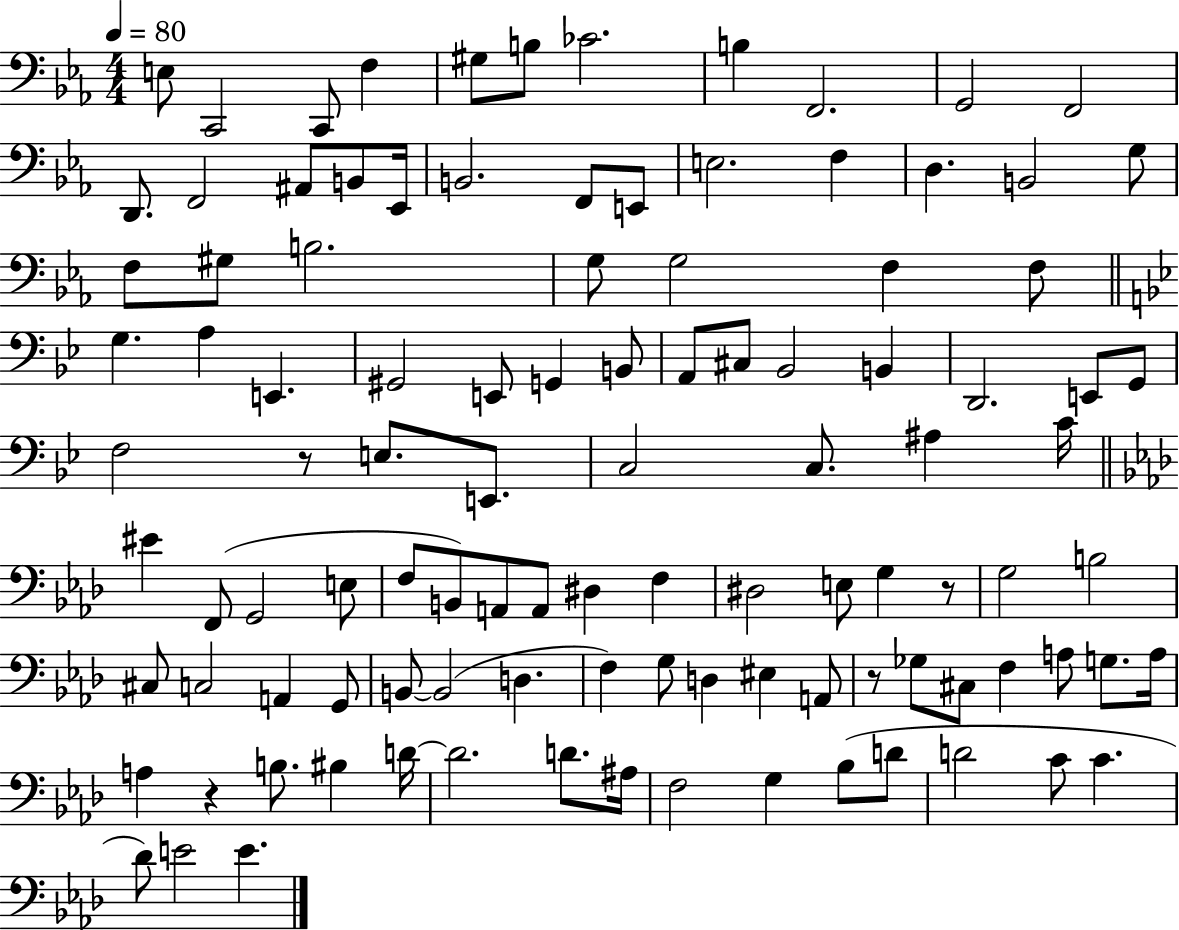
X:1
T:
M:4/4
L:1/8
Q:1/4=80
K:Eb clef=bass
=E, C,,4 C,, F,2 | ^G, =B, _C6 | =B,2 F,,6 | G,,4 F,,4 |
D,,3/2 F,,4 ^A,, =B,, E,,/2 | =B,,6 F,, =E,, | =E,6 F,2 | D,3 =B,,4 G, |
F, ^G, =B,6 | G, G,4 F,2 F, ||
K:Gm clef=bass
G,3 A,2 =E,,3 | ^G,,4 =E,, =G,,2 =B,, | A,, ^C, B,,4 =B,,2 | D,,6 =E,, G,, |
F,4 z =E,3/2 =E,,3/2 | C,4 C,3/2 ^A,2 C/2 ||
K:Ab clef=bass
^E2 (F,, G,,4 =E, | F, =B,,) =A,, =A,, ^D,2 F,2 | ^D,4 =E, G,2 z | G,4 =B,4 |
^C, =C,4 =A,,2 G,, | =B,,- (=B,,4 =D,3 | F,2) G, =D,2 ^E,2 =A,, | z _G, ^C, F,2 =A, =G,3/2 =A,/2 |
=A,2 z2 =B,3/2 ^B,2 =D/2- | =D6 =D3/2 ^A,/2 | F,4 G,2 (B, =D | =D4 C C3 |
D) =E4 =E3 |]